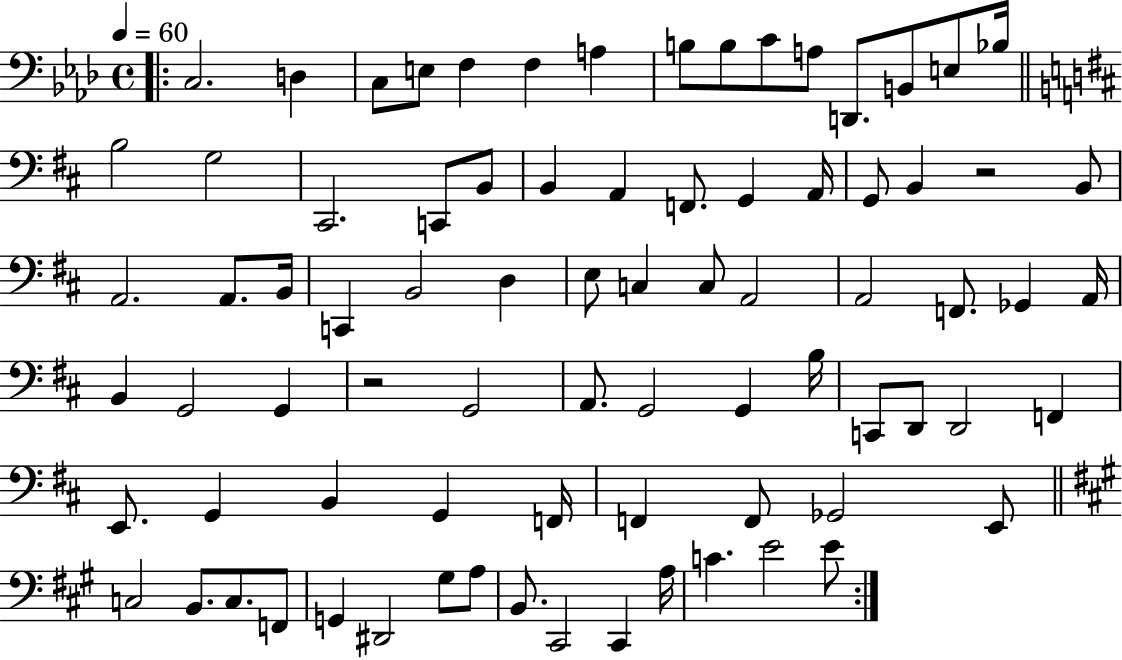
{
  \clef bass
  \time 4/4
  \defaultTimeSignature
  \key aes \major
  \tempo 4 = 60
  \repeat volta 2 { \bar ".|:" c2. d4 | c8 e8 f4 f4 a4 | b8 b8 c'8 a8 d,8. b,8 e8 bes16 | \bar "||" \break \key b \minor b2 g2 | cis,2. c,8 b,8 | b,4 a,4 f,8. g,4 a,16 | g,8 b,4 r2 b,8 | \break a,2. a,8. b,16 | c,4 b,2 d4 | e8 c4 c8 a,2 | a,2 f,8. ges,4 a,16 | \break b,4 g,2 g,4 | r2 g,2 | a,8. g,2 g,4 b16 | c,8 d,8 d,2 f,4 | \break e,8. g,4 b,4 g,4 f,16 | f,4 f,8 ges,2 e,8 | \bar "||" \break \key a \major c2 b,8. c8. f,8 | g,4 dis,2 gis8 a8 | b,8. cis,2 cis,4 a16 | c'4. e'2 e'8 | \break }
}